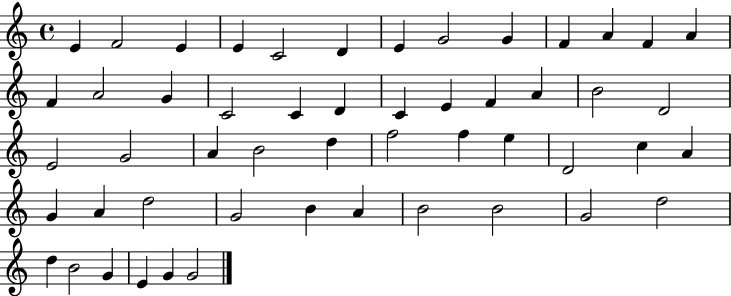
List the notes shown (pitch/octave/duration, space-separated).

E4/q F4/h E4/q E4/q C4/h D4/q E4/q G4/h G4/q F4/q A4/q F4/q A4/q F4/q A4/h G4/q C4/h C4/q D4/q C4/q E4/q F4/q A4/q B4/h D4/h E4/h G4/h A4/q B4/h D5/q F5/h F5/q E5/q D4/h C5/q A4/q G4/q A4/q D5/h G4/h B4/q A4/q B4/h B4/h G4/h D5/h D5/q B4/h G4/q E4/q G4/q G4/h